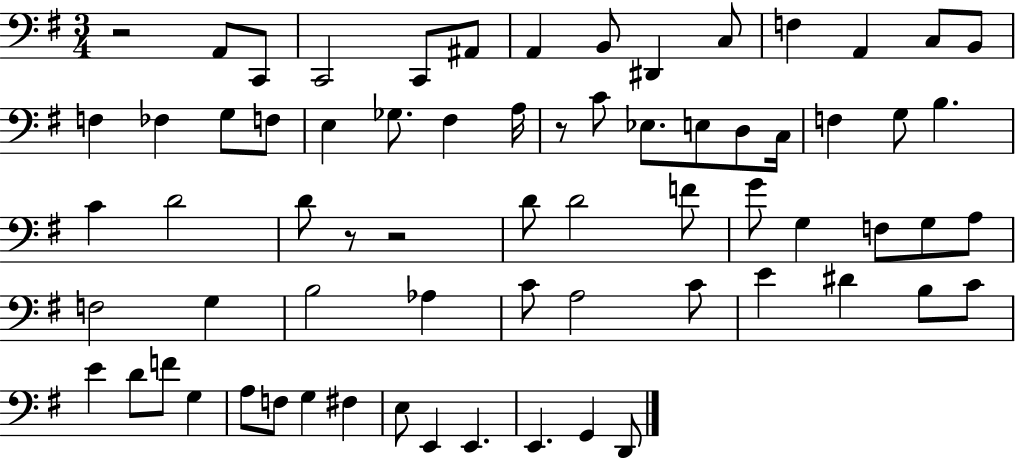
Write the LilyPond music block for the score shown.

{
  \clef bass
  \numericTimeSignature
  \time 3/4
  \key g \major
  r2 a,8 c,8 | c,2 c,8 ais,8 | a,4 b,8 dis,4 c8 | f4 a,4 c8 b,8 | \break f4 fes4 g8 f8 | e4 ges8. fis4 a16 | r8 c'8 ees8. e8 d8 c16 | f4 g8 b4. | \break c'4 d'2 | d'8 r8 r2 | d'8 d'2 f'8 | g'8 g4 f8 g8 a8 | \break f2 g4 | b2 aes4 | c'8 a2 c'8 | e'4 dis'4 b8 c'8 | \break e'4 d'8 f'8 g4 | a8 f8 g4 fis4 | e8 e,4 e,4. | e,4. g,4 d,8 | \break \bar "|."
}